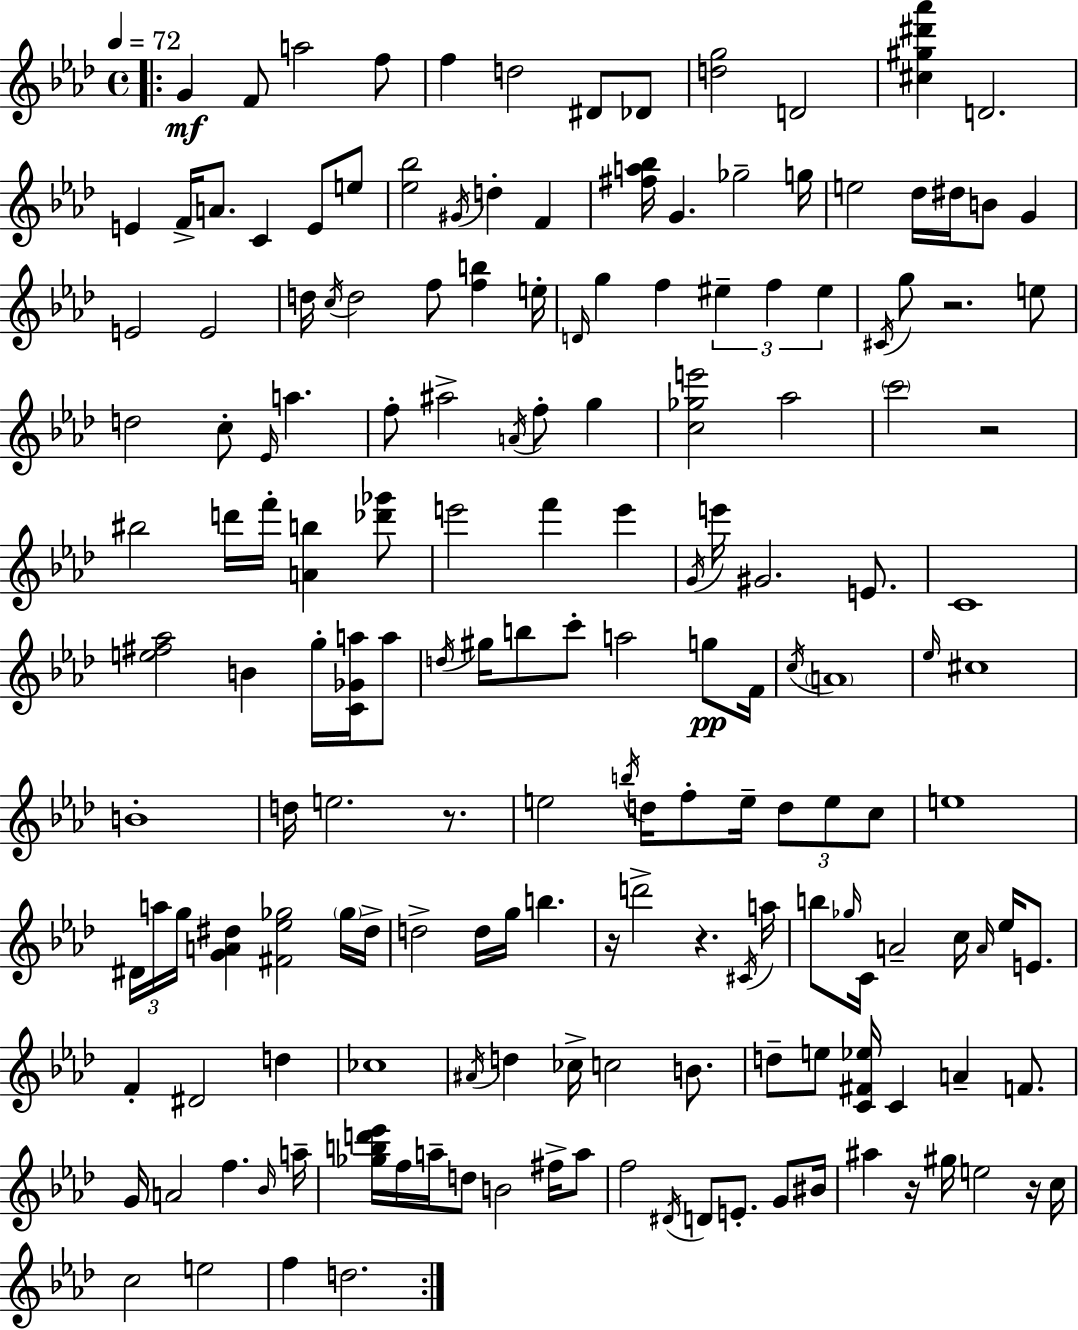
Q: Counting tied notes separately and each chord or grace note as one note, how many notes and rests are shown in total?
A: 171